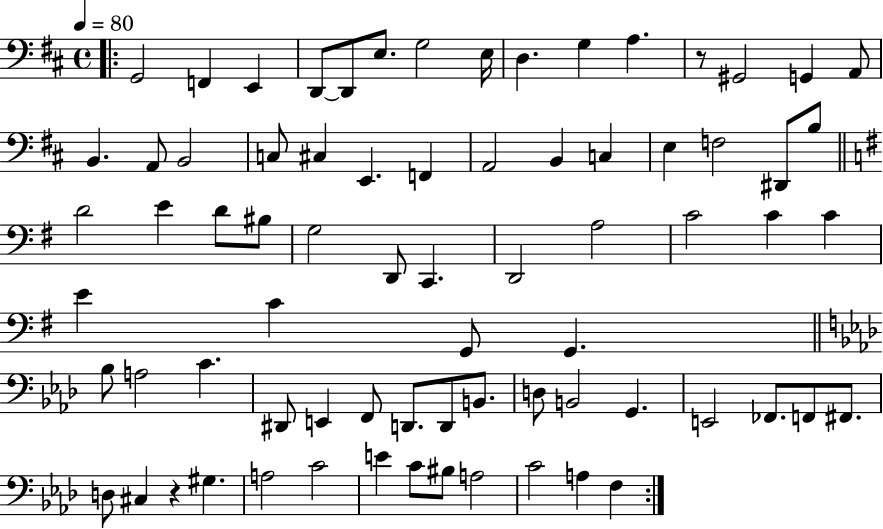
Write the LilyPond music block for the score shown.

{
  \clef bass
  \time 4/4
  \defaultTimeSignature
  \key d \major
  \tempo 4 = 80
  \repeat volta 2 { \bar ".|:" g,2 f,4 e,4 | d,8~ d,8 e8. g2 e16 | d4. g4 a4. | r8 gis,2 g,4 a,8 | \break b,4. a,8 b,2 | c8 cis4 e,4. f,4 | a,2 b,4 c4 | e4 f2 dis,8 b8 | \break \bar "||" \break \key e \minor d'2 e'4 d'8 bis8 | g2 d,8 c,4. | d,2 a2 | c'2 c'4 c'4 | \break e'4 c'4 g,8 g,4. | \bar "||" \break \key f \minor bes8 a2 c'4. | dis,8 e,4 f,8 d,8. d,8 b,8. | d8 b,2 g,4. | e,2 fes,8. f,8 fis,8. | \break d8 cis4 r4 gis4. | a2 c'2 | e'4 c'8 bis8 a2 | c'2 a4 f4 | \break }
}